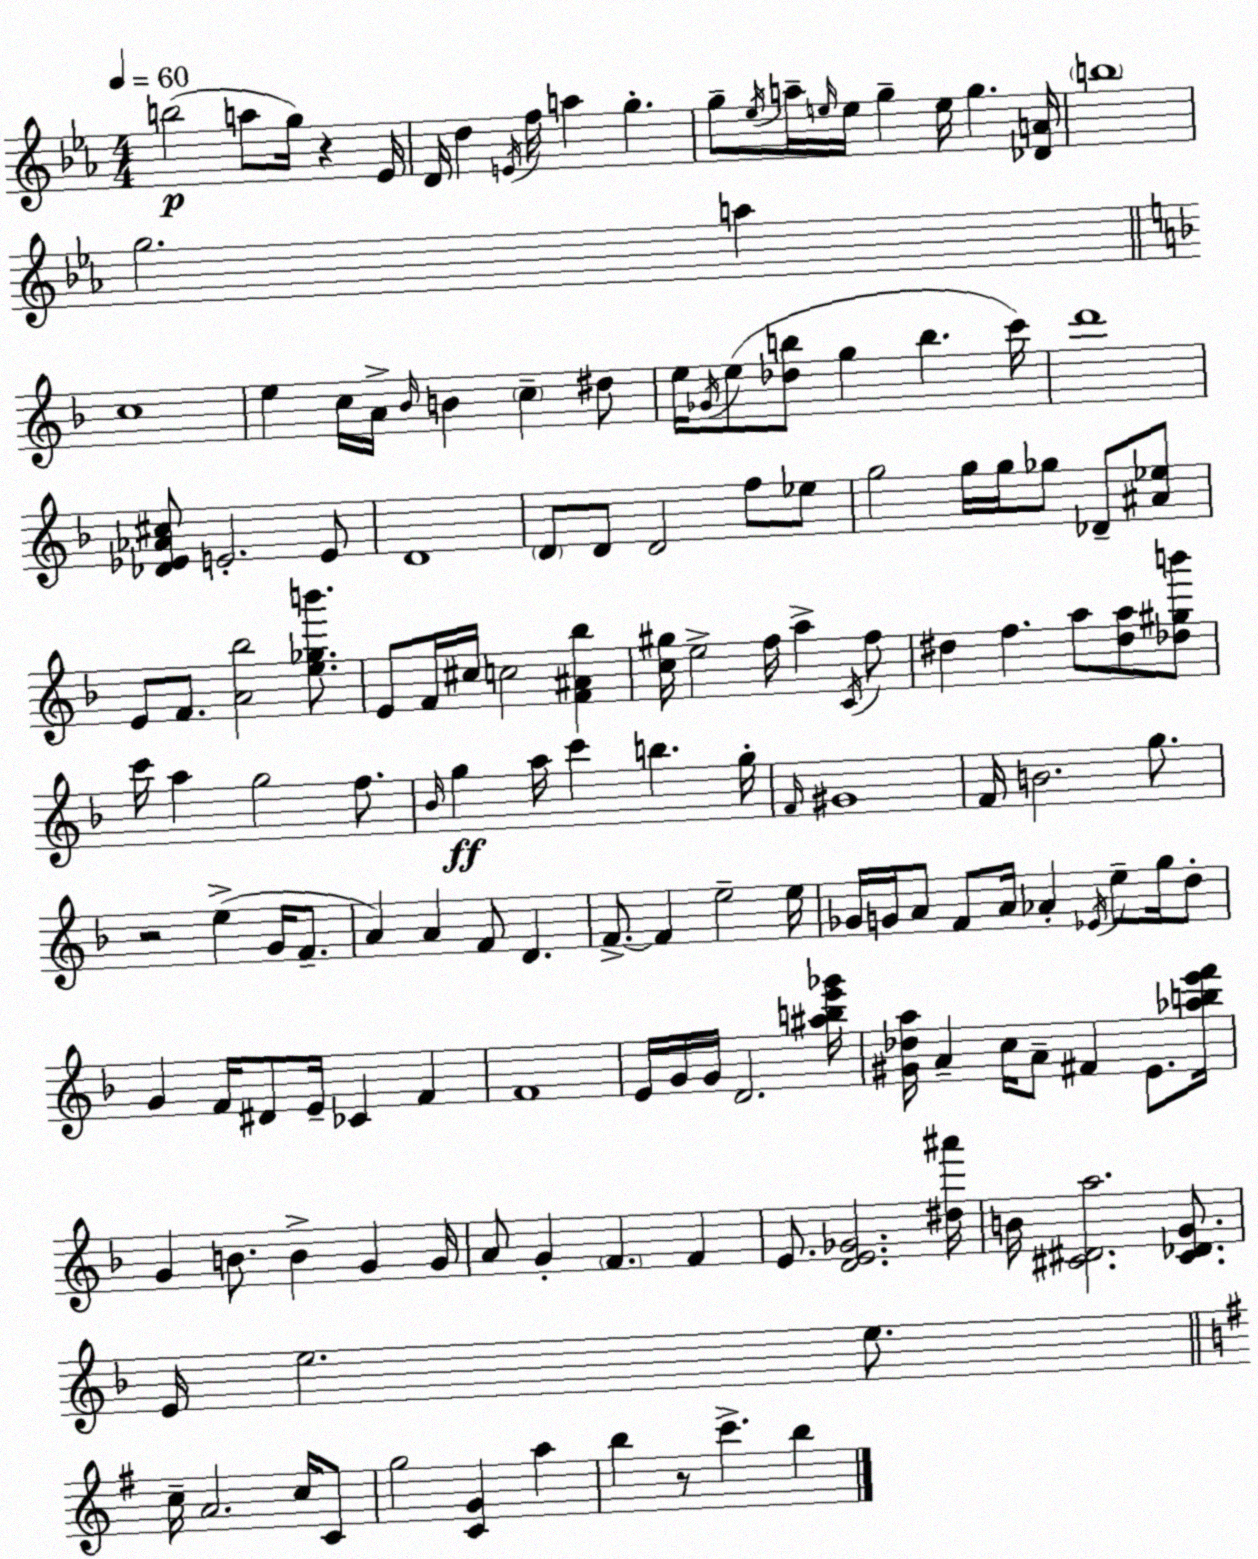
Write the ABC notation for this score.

X:1
T:
M:4/4
L:1/8
Q:1/4=60
K:Cm
(!p!=b4 =a g/2) z2 E/2 | D/2 d2 {/=E/2} f/2 =a2 .g3 | !tenuto!g {/e/2} !tenuto!=a/2 {=e/2} =e/2 !tenuto!g2 =e/2 g3 [_D=A]/2 | =b8 |
g6 =a2 ||
K:Dm
c8 | e2 c/2 !accent!A/2 {B/2} =B2 !tenuto!c2 ^d | e/2 {/_G/2} (e [_d=b] =g2 =b3 c'/2) | d'8 |
[_D_E_A^c] .=E6 =E | D8 | D D D4 f _e | g4 g/2 g/2 _g !tenuto!_D [^A_e] |
E F3/2 [Ab]4 [e_g=b']3/2 | E F/2 ^c/2 =c4 [F^Ab]2 | [c^g]/2 !accent!e4 f/2 !accent!a2 {/C/2} f | ^d2 f3 a [^da] [_d^g=b'] |
c'/2 a2 g4 f3/2 | {B/2} !ff!g2 a/2 c'2 =b3 .g/2 | {F/2} ^G8 | F/2 =B6 g3/2 |
z4 (!accent!e2 G/2 !tenuto!F3/2 | A2) A2 F D3 | !accent!F3/2- F2 !tenuto!e4 e/2 | _G/2 =G/2 A F A/2 ._A2 {/_E/2} !tenuto!=e =g/2 .d |
G2 F/2 ^D !tenuto!E/2 _C2 F2 | F8 | E/2 G/2 G/2 D6 [^a=be'_g']/2 | [^G_da]/2 !tenuto!A2 c/2 !tenuto!A ^F2 E3/2 [_a=be'=f']/2 |
G2 =B3/2 !accent!=B2 G2 G/2 | A .G2 F3 F2 | E3/2 [DE_G]6 [^d^a']/2 | =B/2 [^C^Da]6 [^C_DG]3/2 |
E/2 e6 e3/2 ||
K:Em
!tenuto!c/2 A6 c/2 C | g4 [CG]2 a2 | b2 z !accent!c'3 b2 |]